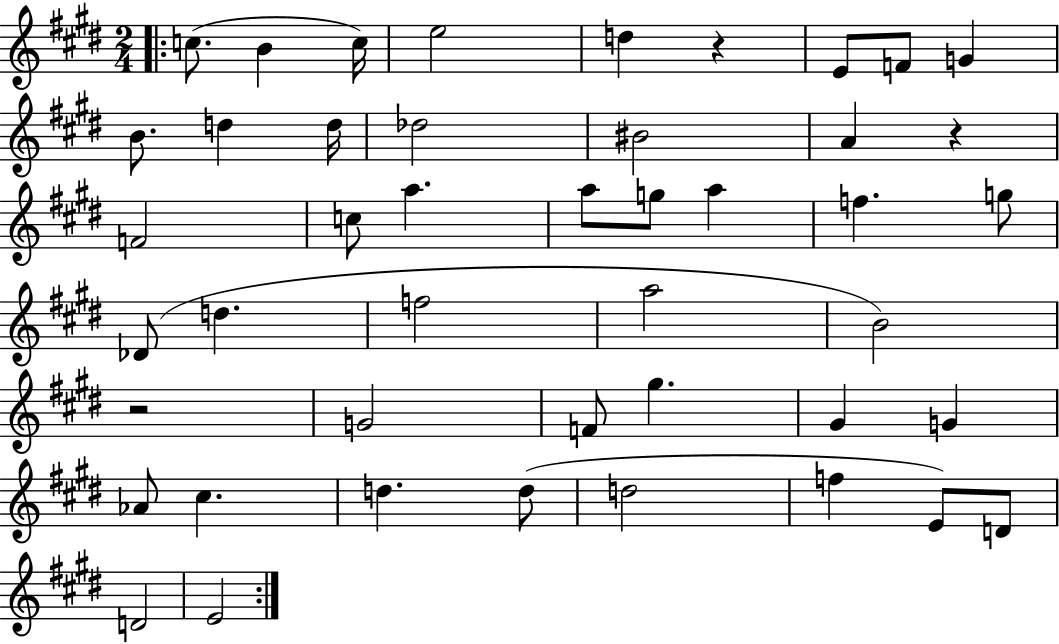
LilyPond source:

{
  \clef treble
  \numericTimeSignature
  \time 2/4
  \key e \major
  \repeat volta 2 { \bar ".|:" c''8.( b'4 c''16) | e''2 | d''4 r4 | e'8 f'8 g'4 | \break b'8. d''4 d''16 | des''2 | bis'2 | a'4 r4 | \break f'2 | c''8 a''4. | a''8 g''8 a''4 | f''4. g''8 | \break des'8( d''4. | f''2 | a''2 | b'2) | \break r2 | g'2 | f'8 gis''4. | gis'4 g'4 | \break aes'8 cis''4. | d''4. d''8( | d''2 | f''4 e'8) d'8 | \break d'2 | e'2 | }
}